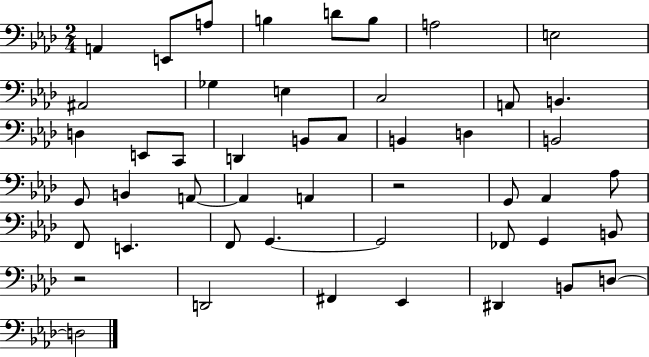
A2/q E2/e A3/e B3/q D4/e B3/e A3/h E3/h A#2/h Gb3/q E3/q C3/h A2/e B2/q. D3/q E2/e C2/e D2/q B2/e C3/e B2/q D3/q B2/h G2/e B2/q A2/e A2/q A2/q R/h G2/e Ab2/q Ab3/e F2/e E2/q. F2/e G2/q. G2/h Fb2/e G2/q B2/e R/h D2/h F#2/q Eb2/q D#2/q B2/e D3/e D3/h